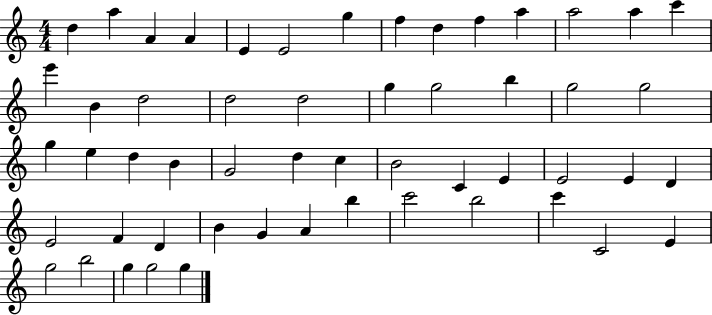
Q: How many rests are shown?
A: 0